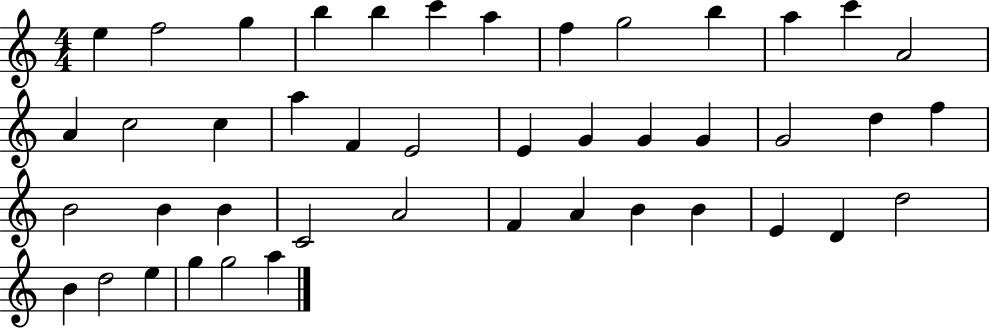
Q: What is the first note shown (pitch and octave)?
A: E5